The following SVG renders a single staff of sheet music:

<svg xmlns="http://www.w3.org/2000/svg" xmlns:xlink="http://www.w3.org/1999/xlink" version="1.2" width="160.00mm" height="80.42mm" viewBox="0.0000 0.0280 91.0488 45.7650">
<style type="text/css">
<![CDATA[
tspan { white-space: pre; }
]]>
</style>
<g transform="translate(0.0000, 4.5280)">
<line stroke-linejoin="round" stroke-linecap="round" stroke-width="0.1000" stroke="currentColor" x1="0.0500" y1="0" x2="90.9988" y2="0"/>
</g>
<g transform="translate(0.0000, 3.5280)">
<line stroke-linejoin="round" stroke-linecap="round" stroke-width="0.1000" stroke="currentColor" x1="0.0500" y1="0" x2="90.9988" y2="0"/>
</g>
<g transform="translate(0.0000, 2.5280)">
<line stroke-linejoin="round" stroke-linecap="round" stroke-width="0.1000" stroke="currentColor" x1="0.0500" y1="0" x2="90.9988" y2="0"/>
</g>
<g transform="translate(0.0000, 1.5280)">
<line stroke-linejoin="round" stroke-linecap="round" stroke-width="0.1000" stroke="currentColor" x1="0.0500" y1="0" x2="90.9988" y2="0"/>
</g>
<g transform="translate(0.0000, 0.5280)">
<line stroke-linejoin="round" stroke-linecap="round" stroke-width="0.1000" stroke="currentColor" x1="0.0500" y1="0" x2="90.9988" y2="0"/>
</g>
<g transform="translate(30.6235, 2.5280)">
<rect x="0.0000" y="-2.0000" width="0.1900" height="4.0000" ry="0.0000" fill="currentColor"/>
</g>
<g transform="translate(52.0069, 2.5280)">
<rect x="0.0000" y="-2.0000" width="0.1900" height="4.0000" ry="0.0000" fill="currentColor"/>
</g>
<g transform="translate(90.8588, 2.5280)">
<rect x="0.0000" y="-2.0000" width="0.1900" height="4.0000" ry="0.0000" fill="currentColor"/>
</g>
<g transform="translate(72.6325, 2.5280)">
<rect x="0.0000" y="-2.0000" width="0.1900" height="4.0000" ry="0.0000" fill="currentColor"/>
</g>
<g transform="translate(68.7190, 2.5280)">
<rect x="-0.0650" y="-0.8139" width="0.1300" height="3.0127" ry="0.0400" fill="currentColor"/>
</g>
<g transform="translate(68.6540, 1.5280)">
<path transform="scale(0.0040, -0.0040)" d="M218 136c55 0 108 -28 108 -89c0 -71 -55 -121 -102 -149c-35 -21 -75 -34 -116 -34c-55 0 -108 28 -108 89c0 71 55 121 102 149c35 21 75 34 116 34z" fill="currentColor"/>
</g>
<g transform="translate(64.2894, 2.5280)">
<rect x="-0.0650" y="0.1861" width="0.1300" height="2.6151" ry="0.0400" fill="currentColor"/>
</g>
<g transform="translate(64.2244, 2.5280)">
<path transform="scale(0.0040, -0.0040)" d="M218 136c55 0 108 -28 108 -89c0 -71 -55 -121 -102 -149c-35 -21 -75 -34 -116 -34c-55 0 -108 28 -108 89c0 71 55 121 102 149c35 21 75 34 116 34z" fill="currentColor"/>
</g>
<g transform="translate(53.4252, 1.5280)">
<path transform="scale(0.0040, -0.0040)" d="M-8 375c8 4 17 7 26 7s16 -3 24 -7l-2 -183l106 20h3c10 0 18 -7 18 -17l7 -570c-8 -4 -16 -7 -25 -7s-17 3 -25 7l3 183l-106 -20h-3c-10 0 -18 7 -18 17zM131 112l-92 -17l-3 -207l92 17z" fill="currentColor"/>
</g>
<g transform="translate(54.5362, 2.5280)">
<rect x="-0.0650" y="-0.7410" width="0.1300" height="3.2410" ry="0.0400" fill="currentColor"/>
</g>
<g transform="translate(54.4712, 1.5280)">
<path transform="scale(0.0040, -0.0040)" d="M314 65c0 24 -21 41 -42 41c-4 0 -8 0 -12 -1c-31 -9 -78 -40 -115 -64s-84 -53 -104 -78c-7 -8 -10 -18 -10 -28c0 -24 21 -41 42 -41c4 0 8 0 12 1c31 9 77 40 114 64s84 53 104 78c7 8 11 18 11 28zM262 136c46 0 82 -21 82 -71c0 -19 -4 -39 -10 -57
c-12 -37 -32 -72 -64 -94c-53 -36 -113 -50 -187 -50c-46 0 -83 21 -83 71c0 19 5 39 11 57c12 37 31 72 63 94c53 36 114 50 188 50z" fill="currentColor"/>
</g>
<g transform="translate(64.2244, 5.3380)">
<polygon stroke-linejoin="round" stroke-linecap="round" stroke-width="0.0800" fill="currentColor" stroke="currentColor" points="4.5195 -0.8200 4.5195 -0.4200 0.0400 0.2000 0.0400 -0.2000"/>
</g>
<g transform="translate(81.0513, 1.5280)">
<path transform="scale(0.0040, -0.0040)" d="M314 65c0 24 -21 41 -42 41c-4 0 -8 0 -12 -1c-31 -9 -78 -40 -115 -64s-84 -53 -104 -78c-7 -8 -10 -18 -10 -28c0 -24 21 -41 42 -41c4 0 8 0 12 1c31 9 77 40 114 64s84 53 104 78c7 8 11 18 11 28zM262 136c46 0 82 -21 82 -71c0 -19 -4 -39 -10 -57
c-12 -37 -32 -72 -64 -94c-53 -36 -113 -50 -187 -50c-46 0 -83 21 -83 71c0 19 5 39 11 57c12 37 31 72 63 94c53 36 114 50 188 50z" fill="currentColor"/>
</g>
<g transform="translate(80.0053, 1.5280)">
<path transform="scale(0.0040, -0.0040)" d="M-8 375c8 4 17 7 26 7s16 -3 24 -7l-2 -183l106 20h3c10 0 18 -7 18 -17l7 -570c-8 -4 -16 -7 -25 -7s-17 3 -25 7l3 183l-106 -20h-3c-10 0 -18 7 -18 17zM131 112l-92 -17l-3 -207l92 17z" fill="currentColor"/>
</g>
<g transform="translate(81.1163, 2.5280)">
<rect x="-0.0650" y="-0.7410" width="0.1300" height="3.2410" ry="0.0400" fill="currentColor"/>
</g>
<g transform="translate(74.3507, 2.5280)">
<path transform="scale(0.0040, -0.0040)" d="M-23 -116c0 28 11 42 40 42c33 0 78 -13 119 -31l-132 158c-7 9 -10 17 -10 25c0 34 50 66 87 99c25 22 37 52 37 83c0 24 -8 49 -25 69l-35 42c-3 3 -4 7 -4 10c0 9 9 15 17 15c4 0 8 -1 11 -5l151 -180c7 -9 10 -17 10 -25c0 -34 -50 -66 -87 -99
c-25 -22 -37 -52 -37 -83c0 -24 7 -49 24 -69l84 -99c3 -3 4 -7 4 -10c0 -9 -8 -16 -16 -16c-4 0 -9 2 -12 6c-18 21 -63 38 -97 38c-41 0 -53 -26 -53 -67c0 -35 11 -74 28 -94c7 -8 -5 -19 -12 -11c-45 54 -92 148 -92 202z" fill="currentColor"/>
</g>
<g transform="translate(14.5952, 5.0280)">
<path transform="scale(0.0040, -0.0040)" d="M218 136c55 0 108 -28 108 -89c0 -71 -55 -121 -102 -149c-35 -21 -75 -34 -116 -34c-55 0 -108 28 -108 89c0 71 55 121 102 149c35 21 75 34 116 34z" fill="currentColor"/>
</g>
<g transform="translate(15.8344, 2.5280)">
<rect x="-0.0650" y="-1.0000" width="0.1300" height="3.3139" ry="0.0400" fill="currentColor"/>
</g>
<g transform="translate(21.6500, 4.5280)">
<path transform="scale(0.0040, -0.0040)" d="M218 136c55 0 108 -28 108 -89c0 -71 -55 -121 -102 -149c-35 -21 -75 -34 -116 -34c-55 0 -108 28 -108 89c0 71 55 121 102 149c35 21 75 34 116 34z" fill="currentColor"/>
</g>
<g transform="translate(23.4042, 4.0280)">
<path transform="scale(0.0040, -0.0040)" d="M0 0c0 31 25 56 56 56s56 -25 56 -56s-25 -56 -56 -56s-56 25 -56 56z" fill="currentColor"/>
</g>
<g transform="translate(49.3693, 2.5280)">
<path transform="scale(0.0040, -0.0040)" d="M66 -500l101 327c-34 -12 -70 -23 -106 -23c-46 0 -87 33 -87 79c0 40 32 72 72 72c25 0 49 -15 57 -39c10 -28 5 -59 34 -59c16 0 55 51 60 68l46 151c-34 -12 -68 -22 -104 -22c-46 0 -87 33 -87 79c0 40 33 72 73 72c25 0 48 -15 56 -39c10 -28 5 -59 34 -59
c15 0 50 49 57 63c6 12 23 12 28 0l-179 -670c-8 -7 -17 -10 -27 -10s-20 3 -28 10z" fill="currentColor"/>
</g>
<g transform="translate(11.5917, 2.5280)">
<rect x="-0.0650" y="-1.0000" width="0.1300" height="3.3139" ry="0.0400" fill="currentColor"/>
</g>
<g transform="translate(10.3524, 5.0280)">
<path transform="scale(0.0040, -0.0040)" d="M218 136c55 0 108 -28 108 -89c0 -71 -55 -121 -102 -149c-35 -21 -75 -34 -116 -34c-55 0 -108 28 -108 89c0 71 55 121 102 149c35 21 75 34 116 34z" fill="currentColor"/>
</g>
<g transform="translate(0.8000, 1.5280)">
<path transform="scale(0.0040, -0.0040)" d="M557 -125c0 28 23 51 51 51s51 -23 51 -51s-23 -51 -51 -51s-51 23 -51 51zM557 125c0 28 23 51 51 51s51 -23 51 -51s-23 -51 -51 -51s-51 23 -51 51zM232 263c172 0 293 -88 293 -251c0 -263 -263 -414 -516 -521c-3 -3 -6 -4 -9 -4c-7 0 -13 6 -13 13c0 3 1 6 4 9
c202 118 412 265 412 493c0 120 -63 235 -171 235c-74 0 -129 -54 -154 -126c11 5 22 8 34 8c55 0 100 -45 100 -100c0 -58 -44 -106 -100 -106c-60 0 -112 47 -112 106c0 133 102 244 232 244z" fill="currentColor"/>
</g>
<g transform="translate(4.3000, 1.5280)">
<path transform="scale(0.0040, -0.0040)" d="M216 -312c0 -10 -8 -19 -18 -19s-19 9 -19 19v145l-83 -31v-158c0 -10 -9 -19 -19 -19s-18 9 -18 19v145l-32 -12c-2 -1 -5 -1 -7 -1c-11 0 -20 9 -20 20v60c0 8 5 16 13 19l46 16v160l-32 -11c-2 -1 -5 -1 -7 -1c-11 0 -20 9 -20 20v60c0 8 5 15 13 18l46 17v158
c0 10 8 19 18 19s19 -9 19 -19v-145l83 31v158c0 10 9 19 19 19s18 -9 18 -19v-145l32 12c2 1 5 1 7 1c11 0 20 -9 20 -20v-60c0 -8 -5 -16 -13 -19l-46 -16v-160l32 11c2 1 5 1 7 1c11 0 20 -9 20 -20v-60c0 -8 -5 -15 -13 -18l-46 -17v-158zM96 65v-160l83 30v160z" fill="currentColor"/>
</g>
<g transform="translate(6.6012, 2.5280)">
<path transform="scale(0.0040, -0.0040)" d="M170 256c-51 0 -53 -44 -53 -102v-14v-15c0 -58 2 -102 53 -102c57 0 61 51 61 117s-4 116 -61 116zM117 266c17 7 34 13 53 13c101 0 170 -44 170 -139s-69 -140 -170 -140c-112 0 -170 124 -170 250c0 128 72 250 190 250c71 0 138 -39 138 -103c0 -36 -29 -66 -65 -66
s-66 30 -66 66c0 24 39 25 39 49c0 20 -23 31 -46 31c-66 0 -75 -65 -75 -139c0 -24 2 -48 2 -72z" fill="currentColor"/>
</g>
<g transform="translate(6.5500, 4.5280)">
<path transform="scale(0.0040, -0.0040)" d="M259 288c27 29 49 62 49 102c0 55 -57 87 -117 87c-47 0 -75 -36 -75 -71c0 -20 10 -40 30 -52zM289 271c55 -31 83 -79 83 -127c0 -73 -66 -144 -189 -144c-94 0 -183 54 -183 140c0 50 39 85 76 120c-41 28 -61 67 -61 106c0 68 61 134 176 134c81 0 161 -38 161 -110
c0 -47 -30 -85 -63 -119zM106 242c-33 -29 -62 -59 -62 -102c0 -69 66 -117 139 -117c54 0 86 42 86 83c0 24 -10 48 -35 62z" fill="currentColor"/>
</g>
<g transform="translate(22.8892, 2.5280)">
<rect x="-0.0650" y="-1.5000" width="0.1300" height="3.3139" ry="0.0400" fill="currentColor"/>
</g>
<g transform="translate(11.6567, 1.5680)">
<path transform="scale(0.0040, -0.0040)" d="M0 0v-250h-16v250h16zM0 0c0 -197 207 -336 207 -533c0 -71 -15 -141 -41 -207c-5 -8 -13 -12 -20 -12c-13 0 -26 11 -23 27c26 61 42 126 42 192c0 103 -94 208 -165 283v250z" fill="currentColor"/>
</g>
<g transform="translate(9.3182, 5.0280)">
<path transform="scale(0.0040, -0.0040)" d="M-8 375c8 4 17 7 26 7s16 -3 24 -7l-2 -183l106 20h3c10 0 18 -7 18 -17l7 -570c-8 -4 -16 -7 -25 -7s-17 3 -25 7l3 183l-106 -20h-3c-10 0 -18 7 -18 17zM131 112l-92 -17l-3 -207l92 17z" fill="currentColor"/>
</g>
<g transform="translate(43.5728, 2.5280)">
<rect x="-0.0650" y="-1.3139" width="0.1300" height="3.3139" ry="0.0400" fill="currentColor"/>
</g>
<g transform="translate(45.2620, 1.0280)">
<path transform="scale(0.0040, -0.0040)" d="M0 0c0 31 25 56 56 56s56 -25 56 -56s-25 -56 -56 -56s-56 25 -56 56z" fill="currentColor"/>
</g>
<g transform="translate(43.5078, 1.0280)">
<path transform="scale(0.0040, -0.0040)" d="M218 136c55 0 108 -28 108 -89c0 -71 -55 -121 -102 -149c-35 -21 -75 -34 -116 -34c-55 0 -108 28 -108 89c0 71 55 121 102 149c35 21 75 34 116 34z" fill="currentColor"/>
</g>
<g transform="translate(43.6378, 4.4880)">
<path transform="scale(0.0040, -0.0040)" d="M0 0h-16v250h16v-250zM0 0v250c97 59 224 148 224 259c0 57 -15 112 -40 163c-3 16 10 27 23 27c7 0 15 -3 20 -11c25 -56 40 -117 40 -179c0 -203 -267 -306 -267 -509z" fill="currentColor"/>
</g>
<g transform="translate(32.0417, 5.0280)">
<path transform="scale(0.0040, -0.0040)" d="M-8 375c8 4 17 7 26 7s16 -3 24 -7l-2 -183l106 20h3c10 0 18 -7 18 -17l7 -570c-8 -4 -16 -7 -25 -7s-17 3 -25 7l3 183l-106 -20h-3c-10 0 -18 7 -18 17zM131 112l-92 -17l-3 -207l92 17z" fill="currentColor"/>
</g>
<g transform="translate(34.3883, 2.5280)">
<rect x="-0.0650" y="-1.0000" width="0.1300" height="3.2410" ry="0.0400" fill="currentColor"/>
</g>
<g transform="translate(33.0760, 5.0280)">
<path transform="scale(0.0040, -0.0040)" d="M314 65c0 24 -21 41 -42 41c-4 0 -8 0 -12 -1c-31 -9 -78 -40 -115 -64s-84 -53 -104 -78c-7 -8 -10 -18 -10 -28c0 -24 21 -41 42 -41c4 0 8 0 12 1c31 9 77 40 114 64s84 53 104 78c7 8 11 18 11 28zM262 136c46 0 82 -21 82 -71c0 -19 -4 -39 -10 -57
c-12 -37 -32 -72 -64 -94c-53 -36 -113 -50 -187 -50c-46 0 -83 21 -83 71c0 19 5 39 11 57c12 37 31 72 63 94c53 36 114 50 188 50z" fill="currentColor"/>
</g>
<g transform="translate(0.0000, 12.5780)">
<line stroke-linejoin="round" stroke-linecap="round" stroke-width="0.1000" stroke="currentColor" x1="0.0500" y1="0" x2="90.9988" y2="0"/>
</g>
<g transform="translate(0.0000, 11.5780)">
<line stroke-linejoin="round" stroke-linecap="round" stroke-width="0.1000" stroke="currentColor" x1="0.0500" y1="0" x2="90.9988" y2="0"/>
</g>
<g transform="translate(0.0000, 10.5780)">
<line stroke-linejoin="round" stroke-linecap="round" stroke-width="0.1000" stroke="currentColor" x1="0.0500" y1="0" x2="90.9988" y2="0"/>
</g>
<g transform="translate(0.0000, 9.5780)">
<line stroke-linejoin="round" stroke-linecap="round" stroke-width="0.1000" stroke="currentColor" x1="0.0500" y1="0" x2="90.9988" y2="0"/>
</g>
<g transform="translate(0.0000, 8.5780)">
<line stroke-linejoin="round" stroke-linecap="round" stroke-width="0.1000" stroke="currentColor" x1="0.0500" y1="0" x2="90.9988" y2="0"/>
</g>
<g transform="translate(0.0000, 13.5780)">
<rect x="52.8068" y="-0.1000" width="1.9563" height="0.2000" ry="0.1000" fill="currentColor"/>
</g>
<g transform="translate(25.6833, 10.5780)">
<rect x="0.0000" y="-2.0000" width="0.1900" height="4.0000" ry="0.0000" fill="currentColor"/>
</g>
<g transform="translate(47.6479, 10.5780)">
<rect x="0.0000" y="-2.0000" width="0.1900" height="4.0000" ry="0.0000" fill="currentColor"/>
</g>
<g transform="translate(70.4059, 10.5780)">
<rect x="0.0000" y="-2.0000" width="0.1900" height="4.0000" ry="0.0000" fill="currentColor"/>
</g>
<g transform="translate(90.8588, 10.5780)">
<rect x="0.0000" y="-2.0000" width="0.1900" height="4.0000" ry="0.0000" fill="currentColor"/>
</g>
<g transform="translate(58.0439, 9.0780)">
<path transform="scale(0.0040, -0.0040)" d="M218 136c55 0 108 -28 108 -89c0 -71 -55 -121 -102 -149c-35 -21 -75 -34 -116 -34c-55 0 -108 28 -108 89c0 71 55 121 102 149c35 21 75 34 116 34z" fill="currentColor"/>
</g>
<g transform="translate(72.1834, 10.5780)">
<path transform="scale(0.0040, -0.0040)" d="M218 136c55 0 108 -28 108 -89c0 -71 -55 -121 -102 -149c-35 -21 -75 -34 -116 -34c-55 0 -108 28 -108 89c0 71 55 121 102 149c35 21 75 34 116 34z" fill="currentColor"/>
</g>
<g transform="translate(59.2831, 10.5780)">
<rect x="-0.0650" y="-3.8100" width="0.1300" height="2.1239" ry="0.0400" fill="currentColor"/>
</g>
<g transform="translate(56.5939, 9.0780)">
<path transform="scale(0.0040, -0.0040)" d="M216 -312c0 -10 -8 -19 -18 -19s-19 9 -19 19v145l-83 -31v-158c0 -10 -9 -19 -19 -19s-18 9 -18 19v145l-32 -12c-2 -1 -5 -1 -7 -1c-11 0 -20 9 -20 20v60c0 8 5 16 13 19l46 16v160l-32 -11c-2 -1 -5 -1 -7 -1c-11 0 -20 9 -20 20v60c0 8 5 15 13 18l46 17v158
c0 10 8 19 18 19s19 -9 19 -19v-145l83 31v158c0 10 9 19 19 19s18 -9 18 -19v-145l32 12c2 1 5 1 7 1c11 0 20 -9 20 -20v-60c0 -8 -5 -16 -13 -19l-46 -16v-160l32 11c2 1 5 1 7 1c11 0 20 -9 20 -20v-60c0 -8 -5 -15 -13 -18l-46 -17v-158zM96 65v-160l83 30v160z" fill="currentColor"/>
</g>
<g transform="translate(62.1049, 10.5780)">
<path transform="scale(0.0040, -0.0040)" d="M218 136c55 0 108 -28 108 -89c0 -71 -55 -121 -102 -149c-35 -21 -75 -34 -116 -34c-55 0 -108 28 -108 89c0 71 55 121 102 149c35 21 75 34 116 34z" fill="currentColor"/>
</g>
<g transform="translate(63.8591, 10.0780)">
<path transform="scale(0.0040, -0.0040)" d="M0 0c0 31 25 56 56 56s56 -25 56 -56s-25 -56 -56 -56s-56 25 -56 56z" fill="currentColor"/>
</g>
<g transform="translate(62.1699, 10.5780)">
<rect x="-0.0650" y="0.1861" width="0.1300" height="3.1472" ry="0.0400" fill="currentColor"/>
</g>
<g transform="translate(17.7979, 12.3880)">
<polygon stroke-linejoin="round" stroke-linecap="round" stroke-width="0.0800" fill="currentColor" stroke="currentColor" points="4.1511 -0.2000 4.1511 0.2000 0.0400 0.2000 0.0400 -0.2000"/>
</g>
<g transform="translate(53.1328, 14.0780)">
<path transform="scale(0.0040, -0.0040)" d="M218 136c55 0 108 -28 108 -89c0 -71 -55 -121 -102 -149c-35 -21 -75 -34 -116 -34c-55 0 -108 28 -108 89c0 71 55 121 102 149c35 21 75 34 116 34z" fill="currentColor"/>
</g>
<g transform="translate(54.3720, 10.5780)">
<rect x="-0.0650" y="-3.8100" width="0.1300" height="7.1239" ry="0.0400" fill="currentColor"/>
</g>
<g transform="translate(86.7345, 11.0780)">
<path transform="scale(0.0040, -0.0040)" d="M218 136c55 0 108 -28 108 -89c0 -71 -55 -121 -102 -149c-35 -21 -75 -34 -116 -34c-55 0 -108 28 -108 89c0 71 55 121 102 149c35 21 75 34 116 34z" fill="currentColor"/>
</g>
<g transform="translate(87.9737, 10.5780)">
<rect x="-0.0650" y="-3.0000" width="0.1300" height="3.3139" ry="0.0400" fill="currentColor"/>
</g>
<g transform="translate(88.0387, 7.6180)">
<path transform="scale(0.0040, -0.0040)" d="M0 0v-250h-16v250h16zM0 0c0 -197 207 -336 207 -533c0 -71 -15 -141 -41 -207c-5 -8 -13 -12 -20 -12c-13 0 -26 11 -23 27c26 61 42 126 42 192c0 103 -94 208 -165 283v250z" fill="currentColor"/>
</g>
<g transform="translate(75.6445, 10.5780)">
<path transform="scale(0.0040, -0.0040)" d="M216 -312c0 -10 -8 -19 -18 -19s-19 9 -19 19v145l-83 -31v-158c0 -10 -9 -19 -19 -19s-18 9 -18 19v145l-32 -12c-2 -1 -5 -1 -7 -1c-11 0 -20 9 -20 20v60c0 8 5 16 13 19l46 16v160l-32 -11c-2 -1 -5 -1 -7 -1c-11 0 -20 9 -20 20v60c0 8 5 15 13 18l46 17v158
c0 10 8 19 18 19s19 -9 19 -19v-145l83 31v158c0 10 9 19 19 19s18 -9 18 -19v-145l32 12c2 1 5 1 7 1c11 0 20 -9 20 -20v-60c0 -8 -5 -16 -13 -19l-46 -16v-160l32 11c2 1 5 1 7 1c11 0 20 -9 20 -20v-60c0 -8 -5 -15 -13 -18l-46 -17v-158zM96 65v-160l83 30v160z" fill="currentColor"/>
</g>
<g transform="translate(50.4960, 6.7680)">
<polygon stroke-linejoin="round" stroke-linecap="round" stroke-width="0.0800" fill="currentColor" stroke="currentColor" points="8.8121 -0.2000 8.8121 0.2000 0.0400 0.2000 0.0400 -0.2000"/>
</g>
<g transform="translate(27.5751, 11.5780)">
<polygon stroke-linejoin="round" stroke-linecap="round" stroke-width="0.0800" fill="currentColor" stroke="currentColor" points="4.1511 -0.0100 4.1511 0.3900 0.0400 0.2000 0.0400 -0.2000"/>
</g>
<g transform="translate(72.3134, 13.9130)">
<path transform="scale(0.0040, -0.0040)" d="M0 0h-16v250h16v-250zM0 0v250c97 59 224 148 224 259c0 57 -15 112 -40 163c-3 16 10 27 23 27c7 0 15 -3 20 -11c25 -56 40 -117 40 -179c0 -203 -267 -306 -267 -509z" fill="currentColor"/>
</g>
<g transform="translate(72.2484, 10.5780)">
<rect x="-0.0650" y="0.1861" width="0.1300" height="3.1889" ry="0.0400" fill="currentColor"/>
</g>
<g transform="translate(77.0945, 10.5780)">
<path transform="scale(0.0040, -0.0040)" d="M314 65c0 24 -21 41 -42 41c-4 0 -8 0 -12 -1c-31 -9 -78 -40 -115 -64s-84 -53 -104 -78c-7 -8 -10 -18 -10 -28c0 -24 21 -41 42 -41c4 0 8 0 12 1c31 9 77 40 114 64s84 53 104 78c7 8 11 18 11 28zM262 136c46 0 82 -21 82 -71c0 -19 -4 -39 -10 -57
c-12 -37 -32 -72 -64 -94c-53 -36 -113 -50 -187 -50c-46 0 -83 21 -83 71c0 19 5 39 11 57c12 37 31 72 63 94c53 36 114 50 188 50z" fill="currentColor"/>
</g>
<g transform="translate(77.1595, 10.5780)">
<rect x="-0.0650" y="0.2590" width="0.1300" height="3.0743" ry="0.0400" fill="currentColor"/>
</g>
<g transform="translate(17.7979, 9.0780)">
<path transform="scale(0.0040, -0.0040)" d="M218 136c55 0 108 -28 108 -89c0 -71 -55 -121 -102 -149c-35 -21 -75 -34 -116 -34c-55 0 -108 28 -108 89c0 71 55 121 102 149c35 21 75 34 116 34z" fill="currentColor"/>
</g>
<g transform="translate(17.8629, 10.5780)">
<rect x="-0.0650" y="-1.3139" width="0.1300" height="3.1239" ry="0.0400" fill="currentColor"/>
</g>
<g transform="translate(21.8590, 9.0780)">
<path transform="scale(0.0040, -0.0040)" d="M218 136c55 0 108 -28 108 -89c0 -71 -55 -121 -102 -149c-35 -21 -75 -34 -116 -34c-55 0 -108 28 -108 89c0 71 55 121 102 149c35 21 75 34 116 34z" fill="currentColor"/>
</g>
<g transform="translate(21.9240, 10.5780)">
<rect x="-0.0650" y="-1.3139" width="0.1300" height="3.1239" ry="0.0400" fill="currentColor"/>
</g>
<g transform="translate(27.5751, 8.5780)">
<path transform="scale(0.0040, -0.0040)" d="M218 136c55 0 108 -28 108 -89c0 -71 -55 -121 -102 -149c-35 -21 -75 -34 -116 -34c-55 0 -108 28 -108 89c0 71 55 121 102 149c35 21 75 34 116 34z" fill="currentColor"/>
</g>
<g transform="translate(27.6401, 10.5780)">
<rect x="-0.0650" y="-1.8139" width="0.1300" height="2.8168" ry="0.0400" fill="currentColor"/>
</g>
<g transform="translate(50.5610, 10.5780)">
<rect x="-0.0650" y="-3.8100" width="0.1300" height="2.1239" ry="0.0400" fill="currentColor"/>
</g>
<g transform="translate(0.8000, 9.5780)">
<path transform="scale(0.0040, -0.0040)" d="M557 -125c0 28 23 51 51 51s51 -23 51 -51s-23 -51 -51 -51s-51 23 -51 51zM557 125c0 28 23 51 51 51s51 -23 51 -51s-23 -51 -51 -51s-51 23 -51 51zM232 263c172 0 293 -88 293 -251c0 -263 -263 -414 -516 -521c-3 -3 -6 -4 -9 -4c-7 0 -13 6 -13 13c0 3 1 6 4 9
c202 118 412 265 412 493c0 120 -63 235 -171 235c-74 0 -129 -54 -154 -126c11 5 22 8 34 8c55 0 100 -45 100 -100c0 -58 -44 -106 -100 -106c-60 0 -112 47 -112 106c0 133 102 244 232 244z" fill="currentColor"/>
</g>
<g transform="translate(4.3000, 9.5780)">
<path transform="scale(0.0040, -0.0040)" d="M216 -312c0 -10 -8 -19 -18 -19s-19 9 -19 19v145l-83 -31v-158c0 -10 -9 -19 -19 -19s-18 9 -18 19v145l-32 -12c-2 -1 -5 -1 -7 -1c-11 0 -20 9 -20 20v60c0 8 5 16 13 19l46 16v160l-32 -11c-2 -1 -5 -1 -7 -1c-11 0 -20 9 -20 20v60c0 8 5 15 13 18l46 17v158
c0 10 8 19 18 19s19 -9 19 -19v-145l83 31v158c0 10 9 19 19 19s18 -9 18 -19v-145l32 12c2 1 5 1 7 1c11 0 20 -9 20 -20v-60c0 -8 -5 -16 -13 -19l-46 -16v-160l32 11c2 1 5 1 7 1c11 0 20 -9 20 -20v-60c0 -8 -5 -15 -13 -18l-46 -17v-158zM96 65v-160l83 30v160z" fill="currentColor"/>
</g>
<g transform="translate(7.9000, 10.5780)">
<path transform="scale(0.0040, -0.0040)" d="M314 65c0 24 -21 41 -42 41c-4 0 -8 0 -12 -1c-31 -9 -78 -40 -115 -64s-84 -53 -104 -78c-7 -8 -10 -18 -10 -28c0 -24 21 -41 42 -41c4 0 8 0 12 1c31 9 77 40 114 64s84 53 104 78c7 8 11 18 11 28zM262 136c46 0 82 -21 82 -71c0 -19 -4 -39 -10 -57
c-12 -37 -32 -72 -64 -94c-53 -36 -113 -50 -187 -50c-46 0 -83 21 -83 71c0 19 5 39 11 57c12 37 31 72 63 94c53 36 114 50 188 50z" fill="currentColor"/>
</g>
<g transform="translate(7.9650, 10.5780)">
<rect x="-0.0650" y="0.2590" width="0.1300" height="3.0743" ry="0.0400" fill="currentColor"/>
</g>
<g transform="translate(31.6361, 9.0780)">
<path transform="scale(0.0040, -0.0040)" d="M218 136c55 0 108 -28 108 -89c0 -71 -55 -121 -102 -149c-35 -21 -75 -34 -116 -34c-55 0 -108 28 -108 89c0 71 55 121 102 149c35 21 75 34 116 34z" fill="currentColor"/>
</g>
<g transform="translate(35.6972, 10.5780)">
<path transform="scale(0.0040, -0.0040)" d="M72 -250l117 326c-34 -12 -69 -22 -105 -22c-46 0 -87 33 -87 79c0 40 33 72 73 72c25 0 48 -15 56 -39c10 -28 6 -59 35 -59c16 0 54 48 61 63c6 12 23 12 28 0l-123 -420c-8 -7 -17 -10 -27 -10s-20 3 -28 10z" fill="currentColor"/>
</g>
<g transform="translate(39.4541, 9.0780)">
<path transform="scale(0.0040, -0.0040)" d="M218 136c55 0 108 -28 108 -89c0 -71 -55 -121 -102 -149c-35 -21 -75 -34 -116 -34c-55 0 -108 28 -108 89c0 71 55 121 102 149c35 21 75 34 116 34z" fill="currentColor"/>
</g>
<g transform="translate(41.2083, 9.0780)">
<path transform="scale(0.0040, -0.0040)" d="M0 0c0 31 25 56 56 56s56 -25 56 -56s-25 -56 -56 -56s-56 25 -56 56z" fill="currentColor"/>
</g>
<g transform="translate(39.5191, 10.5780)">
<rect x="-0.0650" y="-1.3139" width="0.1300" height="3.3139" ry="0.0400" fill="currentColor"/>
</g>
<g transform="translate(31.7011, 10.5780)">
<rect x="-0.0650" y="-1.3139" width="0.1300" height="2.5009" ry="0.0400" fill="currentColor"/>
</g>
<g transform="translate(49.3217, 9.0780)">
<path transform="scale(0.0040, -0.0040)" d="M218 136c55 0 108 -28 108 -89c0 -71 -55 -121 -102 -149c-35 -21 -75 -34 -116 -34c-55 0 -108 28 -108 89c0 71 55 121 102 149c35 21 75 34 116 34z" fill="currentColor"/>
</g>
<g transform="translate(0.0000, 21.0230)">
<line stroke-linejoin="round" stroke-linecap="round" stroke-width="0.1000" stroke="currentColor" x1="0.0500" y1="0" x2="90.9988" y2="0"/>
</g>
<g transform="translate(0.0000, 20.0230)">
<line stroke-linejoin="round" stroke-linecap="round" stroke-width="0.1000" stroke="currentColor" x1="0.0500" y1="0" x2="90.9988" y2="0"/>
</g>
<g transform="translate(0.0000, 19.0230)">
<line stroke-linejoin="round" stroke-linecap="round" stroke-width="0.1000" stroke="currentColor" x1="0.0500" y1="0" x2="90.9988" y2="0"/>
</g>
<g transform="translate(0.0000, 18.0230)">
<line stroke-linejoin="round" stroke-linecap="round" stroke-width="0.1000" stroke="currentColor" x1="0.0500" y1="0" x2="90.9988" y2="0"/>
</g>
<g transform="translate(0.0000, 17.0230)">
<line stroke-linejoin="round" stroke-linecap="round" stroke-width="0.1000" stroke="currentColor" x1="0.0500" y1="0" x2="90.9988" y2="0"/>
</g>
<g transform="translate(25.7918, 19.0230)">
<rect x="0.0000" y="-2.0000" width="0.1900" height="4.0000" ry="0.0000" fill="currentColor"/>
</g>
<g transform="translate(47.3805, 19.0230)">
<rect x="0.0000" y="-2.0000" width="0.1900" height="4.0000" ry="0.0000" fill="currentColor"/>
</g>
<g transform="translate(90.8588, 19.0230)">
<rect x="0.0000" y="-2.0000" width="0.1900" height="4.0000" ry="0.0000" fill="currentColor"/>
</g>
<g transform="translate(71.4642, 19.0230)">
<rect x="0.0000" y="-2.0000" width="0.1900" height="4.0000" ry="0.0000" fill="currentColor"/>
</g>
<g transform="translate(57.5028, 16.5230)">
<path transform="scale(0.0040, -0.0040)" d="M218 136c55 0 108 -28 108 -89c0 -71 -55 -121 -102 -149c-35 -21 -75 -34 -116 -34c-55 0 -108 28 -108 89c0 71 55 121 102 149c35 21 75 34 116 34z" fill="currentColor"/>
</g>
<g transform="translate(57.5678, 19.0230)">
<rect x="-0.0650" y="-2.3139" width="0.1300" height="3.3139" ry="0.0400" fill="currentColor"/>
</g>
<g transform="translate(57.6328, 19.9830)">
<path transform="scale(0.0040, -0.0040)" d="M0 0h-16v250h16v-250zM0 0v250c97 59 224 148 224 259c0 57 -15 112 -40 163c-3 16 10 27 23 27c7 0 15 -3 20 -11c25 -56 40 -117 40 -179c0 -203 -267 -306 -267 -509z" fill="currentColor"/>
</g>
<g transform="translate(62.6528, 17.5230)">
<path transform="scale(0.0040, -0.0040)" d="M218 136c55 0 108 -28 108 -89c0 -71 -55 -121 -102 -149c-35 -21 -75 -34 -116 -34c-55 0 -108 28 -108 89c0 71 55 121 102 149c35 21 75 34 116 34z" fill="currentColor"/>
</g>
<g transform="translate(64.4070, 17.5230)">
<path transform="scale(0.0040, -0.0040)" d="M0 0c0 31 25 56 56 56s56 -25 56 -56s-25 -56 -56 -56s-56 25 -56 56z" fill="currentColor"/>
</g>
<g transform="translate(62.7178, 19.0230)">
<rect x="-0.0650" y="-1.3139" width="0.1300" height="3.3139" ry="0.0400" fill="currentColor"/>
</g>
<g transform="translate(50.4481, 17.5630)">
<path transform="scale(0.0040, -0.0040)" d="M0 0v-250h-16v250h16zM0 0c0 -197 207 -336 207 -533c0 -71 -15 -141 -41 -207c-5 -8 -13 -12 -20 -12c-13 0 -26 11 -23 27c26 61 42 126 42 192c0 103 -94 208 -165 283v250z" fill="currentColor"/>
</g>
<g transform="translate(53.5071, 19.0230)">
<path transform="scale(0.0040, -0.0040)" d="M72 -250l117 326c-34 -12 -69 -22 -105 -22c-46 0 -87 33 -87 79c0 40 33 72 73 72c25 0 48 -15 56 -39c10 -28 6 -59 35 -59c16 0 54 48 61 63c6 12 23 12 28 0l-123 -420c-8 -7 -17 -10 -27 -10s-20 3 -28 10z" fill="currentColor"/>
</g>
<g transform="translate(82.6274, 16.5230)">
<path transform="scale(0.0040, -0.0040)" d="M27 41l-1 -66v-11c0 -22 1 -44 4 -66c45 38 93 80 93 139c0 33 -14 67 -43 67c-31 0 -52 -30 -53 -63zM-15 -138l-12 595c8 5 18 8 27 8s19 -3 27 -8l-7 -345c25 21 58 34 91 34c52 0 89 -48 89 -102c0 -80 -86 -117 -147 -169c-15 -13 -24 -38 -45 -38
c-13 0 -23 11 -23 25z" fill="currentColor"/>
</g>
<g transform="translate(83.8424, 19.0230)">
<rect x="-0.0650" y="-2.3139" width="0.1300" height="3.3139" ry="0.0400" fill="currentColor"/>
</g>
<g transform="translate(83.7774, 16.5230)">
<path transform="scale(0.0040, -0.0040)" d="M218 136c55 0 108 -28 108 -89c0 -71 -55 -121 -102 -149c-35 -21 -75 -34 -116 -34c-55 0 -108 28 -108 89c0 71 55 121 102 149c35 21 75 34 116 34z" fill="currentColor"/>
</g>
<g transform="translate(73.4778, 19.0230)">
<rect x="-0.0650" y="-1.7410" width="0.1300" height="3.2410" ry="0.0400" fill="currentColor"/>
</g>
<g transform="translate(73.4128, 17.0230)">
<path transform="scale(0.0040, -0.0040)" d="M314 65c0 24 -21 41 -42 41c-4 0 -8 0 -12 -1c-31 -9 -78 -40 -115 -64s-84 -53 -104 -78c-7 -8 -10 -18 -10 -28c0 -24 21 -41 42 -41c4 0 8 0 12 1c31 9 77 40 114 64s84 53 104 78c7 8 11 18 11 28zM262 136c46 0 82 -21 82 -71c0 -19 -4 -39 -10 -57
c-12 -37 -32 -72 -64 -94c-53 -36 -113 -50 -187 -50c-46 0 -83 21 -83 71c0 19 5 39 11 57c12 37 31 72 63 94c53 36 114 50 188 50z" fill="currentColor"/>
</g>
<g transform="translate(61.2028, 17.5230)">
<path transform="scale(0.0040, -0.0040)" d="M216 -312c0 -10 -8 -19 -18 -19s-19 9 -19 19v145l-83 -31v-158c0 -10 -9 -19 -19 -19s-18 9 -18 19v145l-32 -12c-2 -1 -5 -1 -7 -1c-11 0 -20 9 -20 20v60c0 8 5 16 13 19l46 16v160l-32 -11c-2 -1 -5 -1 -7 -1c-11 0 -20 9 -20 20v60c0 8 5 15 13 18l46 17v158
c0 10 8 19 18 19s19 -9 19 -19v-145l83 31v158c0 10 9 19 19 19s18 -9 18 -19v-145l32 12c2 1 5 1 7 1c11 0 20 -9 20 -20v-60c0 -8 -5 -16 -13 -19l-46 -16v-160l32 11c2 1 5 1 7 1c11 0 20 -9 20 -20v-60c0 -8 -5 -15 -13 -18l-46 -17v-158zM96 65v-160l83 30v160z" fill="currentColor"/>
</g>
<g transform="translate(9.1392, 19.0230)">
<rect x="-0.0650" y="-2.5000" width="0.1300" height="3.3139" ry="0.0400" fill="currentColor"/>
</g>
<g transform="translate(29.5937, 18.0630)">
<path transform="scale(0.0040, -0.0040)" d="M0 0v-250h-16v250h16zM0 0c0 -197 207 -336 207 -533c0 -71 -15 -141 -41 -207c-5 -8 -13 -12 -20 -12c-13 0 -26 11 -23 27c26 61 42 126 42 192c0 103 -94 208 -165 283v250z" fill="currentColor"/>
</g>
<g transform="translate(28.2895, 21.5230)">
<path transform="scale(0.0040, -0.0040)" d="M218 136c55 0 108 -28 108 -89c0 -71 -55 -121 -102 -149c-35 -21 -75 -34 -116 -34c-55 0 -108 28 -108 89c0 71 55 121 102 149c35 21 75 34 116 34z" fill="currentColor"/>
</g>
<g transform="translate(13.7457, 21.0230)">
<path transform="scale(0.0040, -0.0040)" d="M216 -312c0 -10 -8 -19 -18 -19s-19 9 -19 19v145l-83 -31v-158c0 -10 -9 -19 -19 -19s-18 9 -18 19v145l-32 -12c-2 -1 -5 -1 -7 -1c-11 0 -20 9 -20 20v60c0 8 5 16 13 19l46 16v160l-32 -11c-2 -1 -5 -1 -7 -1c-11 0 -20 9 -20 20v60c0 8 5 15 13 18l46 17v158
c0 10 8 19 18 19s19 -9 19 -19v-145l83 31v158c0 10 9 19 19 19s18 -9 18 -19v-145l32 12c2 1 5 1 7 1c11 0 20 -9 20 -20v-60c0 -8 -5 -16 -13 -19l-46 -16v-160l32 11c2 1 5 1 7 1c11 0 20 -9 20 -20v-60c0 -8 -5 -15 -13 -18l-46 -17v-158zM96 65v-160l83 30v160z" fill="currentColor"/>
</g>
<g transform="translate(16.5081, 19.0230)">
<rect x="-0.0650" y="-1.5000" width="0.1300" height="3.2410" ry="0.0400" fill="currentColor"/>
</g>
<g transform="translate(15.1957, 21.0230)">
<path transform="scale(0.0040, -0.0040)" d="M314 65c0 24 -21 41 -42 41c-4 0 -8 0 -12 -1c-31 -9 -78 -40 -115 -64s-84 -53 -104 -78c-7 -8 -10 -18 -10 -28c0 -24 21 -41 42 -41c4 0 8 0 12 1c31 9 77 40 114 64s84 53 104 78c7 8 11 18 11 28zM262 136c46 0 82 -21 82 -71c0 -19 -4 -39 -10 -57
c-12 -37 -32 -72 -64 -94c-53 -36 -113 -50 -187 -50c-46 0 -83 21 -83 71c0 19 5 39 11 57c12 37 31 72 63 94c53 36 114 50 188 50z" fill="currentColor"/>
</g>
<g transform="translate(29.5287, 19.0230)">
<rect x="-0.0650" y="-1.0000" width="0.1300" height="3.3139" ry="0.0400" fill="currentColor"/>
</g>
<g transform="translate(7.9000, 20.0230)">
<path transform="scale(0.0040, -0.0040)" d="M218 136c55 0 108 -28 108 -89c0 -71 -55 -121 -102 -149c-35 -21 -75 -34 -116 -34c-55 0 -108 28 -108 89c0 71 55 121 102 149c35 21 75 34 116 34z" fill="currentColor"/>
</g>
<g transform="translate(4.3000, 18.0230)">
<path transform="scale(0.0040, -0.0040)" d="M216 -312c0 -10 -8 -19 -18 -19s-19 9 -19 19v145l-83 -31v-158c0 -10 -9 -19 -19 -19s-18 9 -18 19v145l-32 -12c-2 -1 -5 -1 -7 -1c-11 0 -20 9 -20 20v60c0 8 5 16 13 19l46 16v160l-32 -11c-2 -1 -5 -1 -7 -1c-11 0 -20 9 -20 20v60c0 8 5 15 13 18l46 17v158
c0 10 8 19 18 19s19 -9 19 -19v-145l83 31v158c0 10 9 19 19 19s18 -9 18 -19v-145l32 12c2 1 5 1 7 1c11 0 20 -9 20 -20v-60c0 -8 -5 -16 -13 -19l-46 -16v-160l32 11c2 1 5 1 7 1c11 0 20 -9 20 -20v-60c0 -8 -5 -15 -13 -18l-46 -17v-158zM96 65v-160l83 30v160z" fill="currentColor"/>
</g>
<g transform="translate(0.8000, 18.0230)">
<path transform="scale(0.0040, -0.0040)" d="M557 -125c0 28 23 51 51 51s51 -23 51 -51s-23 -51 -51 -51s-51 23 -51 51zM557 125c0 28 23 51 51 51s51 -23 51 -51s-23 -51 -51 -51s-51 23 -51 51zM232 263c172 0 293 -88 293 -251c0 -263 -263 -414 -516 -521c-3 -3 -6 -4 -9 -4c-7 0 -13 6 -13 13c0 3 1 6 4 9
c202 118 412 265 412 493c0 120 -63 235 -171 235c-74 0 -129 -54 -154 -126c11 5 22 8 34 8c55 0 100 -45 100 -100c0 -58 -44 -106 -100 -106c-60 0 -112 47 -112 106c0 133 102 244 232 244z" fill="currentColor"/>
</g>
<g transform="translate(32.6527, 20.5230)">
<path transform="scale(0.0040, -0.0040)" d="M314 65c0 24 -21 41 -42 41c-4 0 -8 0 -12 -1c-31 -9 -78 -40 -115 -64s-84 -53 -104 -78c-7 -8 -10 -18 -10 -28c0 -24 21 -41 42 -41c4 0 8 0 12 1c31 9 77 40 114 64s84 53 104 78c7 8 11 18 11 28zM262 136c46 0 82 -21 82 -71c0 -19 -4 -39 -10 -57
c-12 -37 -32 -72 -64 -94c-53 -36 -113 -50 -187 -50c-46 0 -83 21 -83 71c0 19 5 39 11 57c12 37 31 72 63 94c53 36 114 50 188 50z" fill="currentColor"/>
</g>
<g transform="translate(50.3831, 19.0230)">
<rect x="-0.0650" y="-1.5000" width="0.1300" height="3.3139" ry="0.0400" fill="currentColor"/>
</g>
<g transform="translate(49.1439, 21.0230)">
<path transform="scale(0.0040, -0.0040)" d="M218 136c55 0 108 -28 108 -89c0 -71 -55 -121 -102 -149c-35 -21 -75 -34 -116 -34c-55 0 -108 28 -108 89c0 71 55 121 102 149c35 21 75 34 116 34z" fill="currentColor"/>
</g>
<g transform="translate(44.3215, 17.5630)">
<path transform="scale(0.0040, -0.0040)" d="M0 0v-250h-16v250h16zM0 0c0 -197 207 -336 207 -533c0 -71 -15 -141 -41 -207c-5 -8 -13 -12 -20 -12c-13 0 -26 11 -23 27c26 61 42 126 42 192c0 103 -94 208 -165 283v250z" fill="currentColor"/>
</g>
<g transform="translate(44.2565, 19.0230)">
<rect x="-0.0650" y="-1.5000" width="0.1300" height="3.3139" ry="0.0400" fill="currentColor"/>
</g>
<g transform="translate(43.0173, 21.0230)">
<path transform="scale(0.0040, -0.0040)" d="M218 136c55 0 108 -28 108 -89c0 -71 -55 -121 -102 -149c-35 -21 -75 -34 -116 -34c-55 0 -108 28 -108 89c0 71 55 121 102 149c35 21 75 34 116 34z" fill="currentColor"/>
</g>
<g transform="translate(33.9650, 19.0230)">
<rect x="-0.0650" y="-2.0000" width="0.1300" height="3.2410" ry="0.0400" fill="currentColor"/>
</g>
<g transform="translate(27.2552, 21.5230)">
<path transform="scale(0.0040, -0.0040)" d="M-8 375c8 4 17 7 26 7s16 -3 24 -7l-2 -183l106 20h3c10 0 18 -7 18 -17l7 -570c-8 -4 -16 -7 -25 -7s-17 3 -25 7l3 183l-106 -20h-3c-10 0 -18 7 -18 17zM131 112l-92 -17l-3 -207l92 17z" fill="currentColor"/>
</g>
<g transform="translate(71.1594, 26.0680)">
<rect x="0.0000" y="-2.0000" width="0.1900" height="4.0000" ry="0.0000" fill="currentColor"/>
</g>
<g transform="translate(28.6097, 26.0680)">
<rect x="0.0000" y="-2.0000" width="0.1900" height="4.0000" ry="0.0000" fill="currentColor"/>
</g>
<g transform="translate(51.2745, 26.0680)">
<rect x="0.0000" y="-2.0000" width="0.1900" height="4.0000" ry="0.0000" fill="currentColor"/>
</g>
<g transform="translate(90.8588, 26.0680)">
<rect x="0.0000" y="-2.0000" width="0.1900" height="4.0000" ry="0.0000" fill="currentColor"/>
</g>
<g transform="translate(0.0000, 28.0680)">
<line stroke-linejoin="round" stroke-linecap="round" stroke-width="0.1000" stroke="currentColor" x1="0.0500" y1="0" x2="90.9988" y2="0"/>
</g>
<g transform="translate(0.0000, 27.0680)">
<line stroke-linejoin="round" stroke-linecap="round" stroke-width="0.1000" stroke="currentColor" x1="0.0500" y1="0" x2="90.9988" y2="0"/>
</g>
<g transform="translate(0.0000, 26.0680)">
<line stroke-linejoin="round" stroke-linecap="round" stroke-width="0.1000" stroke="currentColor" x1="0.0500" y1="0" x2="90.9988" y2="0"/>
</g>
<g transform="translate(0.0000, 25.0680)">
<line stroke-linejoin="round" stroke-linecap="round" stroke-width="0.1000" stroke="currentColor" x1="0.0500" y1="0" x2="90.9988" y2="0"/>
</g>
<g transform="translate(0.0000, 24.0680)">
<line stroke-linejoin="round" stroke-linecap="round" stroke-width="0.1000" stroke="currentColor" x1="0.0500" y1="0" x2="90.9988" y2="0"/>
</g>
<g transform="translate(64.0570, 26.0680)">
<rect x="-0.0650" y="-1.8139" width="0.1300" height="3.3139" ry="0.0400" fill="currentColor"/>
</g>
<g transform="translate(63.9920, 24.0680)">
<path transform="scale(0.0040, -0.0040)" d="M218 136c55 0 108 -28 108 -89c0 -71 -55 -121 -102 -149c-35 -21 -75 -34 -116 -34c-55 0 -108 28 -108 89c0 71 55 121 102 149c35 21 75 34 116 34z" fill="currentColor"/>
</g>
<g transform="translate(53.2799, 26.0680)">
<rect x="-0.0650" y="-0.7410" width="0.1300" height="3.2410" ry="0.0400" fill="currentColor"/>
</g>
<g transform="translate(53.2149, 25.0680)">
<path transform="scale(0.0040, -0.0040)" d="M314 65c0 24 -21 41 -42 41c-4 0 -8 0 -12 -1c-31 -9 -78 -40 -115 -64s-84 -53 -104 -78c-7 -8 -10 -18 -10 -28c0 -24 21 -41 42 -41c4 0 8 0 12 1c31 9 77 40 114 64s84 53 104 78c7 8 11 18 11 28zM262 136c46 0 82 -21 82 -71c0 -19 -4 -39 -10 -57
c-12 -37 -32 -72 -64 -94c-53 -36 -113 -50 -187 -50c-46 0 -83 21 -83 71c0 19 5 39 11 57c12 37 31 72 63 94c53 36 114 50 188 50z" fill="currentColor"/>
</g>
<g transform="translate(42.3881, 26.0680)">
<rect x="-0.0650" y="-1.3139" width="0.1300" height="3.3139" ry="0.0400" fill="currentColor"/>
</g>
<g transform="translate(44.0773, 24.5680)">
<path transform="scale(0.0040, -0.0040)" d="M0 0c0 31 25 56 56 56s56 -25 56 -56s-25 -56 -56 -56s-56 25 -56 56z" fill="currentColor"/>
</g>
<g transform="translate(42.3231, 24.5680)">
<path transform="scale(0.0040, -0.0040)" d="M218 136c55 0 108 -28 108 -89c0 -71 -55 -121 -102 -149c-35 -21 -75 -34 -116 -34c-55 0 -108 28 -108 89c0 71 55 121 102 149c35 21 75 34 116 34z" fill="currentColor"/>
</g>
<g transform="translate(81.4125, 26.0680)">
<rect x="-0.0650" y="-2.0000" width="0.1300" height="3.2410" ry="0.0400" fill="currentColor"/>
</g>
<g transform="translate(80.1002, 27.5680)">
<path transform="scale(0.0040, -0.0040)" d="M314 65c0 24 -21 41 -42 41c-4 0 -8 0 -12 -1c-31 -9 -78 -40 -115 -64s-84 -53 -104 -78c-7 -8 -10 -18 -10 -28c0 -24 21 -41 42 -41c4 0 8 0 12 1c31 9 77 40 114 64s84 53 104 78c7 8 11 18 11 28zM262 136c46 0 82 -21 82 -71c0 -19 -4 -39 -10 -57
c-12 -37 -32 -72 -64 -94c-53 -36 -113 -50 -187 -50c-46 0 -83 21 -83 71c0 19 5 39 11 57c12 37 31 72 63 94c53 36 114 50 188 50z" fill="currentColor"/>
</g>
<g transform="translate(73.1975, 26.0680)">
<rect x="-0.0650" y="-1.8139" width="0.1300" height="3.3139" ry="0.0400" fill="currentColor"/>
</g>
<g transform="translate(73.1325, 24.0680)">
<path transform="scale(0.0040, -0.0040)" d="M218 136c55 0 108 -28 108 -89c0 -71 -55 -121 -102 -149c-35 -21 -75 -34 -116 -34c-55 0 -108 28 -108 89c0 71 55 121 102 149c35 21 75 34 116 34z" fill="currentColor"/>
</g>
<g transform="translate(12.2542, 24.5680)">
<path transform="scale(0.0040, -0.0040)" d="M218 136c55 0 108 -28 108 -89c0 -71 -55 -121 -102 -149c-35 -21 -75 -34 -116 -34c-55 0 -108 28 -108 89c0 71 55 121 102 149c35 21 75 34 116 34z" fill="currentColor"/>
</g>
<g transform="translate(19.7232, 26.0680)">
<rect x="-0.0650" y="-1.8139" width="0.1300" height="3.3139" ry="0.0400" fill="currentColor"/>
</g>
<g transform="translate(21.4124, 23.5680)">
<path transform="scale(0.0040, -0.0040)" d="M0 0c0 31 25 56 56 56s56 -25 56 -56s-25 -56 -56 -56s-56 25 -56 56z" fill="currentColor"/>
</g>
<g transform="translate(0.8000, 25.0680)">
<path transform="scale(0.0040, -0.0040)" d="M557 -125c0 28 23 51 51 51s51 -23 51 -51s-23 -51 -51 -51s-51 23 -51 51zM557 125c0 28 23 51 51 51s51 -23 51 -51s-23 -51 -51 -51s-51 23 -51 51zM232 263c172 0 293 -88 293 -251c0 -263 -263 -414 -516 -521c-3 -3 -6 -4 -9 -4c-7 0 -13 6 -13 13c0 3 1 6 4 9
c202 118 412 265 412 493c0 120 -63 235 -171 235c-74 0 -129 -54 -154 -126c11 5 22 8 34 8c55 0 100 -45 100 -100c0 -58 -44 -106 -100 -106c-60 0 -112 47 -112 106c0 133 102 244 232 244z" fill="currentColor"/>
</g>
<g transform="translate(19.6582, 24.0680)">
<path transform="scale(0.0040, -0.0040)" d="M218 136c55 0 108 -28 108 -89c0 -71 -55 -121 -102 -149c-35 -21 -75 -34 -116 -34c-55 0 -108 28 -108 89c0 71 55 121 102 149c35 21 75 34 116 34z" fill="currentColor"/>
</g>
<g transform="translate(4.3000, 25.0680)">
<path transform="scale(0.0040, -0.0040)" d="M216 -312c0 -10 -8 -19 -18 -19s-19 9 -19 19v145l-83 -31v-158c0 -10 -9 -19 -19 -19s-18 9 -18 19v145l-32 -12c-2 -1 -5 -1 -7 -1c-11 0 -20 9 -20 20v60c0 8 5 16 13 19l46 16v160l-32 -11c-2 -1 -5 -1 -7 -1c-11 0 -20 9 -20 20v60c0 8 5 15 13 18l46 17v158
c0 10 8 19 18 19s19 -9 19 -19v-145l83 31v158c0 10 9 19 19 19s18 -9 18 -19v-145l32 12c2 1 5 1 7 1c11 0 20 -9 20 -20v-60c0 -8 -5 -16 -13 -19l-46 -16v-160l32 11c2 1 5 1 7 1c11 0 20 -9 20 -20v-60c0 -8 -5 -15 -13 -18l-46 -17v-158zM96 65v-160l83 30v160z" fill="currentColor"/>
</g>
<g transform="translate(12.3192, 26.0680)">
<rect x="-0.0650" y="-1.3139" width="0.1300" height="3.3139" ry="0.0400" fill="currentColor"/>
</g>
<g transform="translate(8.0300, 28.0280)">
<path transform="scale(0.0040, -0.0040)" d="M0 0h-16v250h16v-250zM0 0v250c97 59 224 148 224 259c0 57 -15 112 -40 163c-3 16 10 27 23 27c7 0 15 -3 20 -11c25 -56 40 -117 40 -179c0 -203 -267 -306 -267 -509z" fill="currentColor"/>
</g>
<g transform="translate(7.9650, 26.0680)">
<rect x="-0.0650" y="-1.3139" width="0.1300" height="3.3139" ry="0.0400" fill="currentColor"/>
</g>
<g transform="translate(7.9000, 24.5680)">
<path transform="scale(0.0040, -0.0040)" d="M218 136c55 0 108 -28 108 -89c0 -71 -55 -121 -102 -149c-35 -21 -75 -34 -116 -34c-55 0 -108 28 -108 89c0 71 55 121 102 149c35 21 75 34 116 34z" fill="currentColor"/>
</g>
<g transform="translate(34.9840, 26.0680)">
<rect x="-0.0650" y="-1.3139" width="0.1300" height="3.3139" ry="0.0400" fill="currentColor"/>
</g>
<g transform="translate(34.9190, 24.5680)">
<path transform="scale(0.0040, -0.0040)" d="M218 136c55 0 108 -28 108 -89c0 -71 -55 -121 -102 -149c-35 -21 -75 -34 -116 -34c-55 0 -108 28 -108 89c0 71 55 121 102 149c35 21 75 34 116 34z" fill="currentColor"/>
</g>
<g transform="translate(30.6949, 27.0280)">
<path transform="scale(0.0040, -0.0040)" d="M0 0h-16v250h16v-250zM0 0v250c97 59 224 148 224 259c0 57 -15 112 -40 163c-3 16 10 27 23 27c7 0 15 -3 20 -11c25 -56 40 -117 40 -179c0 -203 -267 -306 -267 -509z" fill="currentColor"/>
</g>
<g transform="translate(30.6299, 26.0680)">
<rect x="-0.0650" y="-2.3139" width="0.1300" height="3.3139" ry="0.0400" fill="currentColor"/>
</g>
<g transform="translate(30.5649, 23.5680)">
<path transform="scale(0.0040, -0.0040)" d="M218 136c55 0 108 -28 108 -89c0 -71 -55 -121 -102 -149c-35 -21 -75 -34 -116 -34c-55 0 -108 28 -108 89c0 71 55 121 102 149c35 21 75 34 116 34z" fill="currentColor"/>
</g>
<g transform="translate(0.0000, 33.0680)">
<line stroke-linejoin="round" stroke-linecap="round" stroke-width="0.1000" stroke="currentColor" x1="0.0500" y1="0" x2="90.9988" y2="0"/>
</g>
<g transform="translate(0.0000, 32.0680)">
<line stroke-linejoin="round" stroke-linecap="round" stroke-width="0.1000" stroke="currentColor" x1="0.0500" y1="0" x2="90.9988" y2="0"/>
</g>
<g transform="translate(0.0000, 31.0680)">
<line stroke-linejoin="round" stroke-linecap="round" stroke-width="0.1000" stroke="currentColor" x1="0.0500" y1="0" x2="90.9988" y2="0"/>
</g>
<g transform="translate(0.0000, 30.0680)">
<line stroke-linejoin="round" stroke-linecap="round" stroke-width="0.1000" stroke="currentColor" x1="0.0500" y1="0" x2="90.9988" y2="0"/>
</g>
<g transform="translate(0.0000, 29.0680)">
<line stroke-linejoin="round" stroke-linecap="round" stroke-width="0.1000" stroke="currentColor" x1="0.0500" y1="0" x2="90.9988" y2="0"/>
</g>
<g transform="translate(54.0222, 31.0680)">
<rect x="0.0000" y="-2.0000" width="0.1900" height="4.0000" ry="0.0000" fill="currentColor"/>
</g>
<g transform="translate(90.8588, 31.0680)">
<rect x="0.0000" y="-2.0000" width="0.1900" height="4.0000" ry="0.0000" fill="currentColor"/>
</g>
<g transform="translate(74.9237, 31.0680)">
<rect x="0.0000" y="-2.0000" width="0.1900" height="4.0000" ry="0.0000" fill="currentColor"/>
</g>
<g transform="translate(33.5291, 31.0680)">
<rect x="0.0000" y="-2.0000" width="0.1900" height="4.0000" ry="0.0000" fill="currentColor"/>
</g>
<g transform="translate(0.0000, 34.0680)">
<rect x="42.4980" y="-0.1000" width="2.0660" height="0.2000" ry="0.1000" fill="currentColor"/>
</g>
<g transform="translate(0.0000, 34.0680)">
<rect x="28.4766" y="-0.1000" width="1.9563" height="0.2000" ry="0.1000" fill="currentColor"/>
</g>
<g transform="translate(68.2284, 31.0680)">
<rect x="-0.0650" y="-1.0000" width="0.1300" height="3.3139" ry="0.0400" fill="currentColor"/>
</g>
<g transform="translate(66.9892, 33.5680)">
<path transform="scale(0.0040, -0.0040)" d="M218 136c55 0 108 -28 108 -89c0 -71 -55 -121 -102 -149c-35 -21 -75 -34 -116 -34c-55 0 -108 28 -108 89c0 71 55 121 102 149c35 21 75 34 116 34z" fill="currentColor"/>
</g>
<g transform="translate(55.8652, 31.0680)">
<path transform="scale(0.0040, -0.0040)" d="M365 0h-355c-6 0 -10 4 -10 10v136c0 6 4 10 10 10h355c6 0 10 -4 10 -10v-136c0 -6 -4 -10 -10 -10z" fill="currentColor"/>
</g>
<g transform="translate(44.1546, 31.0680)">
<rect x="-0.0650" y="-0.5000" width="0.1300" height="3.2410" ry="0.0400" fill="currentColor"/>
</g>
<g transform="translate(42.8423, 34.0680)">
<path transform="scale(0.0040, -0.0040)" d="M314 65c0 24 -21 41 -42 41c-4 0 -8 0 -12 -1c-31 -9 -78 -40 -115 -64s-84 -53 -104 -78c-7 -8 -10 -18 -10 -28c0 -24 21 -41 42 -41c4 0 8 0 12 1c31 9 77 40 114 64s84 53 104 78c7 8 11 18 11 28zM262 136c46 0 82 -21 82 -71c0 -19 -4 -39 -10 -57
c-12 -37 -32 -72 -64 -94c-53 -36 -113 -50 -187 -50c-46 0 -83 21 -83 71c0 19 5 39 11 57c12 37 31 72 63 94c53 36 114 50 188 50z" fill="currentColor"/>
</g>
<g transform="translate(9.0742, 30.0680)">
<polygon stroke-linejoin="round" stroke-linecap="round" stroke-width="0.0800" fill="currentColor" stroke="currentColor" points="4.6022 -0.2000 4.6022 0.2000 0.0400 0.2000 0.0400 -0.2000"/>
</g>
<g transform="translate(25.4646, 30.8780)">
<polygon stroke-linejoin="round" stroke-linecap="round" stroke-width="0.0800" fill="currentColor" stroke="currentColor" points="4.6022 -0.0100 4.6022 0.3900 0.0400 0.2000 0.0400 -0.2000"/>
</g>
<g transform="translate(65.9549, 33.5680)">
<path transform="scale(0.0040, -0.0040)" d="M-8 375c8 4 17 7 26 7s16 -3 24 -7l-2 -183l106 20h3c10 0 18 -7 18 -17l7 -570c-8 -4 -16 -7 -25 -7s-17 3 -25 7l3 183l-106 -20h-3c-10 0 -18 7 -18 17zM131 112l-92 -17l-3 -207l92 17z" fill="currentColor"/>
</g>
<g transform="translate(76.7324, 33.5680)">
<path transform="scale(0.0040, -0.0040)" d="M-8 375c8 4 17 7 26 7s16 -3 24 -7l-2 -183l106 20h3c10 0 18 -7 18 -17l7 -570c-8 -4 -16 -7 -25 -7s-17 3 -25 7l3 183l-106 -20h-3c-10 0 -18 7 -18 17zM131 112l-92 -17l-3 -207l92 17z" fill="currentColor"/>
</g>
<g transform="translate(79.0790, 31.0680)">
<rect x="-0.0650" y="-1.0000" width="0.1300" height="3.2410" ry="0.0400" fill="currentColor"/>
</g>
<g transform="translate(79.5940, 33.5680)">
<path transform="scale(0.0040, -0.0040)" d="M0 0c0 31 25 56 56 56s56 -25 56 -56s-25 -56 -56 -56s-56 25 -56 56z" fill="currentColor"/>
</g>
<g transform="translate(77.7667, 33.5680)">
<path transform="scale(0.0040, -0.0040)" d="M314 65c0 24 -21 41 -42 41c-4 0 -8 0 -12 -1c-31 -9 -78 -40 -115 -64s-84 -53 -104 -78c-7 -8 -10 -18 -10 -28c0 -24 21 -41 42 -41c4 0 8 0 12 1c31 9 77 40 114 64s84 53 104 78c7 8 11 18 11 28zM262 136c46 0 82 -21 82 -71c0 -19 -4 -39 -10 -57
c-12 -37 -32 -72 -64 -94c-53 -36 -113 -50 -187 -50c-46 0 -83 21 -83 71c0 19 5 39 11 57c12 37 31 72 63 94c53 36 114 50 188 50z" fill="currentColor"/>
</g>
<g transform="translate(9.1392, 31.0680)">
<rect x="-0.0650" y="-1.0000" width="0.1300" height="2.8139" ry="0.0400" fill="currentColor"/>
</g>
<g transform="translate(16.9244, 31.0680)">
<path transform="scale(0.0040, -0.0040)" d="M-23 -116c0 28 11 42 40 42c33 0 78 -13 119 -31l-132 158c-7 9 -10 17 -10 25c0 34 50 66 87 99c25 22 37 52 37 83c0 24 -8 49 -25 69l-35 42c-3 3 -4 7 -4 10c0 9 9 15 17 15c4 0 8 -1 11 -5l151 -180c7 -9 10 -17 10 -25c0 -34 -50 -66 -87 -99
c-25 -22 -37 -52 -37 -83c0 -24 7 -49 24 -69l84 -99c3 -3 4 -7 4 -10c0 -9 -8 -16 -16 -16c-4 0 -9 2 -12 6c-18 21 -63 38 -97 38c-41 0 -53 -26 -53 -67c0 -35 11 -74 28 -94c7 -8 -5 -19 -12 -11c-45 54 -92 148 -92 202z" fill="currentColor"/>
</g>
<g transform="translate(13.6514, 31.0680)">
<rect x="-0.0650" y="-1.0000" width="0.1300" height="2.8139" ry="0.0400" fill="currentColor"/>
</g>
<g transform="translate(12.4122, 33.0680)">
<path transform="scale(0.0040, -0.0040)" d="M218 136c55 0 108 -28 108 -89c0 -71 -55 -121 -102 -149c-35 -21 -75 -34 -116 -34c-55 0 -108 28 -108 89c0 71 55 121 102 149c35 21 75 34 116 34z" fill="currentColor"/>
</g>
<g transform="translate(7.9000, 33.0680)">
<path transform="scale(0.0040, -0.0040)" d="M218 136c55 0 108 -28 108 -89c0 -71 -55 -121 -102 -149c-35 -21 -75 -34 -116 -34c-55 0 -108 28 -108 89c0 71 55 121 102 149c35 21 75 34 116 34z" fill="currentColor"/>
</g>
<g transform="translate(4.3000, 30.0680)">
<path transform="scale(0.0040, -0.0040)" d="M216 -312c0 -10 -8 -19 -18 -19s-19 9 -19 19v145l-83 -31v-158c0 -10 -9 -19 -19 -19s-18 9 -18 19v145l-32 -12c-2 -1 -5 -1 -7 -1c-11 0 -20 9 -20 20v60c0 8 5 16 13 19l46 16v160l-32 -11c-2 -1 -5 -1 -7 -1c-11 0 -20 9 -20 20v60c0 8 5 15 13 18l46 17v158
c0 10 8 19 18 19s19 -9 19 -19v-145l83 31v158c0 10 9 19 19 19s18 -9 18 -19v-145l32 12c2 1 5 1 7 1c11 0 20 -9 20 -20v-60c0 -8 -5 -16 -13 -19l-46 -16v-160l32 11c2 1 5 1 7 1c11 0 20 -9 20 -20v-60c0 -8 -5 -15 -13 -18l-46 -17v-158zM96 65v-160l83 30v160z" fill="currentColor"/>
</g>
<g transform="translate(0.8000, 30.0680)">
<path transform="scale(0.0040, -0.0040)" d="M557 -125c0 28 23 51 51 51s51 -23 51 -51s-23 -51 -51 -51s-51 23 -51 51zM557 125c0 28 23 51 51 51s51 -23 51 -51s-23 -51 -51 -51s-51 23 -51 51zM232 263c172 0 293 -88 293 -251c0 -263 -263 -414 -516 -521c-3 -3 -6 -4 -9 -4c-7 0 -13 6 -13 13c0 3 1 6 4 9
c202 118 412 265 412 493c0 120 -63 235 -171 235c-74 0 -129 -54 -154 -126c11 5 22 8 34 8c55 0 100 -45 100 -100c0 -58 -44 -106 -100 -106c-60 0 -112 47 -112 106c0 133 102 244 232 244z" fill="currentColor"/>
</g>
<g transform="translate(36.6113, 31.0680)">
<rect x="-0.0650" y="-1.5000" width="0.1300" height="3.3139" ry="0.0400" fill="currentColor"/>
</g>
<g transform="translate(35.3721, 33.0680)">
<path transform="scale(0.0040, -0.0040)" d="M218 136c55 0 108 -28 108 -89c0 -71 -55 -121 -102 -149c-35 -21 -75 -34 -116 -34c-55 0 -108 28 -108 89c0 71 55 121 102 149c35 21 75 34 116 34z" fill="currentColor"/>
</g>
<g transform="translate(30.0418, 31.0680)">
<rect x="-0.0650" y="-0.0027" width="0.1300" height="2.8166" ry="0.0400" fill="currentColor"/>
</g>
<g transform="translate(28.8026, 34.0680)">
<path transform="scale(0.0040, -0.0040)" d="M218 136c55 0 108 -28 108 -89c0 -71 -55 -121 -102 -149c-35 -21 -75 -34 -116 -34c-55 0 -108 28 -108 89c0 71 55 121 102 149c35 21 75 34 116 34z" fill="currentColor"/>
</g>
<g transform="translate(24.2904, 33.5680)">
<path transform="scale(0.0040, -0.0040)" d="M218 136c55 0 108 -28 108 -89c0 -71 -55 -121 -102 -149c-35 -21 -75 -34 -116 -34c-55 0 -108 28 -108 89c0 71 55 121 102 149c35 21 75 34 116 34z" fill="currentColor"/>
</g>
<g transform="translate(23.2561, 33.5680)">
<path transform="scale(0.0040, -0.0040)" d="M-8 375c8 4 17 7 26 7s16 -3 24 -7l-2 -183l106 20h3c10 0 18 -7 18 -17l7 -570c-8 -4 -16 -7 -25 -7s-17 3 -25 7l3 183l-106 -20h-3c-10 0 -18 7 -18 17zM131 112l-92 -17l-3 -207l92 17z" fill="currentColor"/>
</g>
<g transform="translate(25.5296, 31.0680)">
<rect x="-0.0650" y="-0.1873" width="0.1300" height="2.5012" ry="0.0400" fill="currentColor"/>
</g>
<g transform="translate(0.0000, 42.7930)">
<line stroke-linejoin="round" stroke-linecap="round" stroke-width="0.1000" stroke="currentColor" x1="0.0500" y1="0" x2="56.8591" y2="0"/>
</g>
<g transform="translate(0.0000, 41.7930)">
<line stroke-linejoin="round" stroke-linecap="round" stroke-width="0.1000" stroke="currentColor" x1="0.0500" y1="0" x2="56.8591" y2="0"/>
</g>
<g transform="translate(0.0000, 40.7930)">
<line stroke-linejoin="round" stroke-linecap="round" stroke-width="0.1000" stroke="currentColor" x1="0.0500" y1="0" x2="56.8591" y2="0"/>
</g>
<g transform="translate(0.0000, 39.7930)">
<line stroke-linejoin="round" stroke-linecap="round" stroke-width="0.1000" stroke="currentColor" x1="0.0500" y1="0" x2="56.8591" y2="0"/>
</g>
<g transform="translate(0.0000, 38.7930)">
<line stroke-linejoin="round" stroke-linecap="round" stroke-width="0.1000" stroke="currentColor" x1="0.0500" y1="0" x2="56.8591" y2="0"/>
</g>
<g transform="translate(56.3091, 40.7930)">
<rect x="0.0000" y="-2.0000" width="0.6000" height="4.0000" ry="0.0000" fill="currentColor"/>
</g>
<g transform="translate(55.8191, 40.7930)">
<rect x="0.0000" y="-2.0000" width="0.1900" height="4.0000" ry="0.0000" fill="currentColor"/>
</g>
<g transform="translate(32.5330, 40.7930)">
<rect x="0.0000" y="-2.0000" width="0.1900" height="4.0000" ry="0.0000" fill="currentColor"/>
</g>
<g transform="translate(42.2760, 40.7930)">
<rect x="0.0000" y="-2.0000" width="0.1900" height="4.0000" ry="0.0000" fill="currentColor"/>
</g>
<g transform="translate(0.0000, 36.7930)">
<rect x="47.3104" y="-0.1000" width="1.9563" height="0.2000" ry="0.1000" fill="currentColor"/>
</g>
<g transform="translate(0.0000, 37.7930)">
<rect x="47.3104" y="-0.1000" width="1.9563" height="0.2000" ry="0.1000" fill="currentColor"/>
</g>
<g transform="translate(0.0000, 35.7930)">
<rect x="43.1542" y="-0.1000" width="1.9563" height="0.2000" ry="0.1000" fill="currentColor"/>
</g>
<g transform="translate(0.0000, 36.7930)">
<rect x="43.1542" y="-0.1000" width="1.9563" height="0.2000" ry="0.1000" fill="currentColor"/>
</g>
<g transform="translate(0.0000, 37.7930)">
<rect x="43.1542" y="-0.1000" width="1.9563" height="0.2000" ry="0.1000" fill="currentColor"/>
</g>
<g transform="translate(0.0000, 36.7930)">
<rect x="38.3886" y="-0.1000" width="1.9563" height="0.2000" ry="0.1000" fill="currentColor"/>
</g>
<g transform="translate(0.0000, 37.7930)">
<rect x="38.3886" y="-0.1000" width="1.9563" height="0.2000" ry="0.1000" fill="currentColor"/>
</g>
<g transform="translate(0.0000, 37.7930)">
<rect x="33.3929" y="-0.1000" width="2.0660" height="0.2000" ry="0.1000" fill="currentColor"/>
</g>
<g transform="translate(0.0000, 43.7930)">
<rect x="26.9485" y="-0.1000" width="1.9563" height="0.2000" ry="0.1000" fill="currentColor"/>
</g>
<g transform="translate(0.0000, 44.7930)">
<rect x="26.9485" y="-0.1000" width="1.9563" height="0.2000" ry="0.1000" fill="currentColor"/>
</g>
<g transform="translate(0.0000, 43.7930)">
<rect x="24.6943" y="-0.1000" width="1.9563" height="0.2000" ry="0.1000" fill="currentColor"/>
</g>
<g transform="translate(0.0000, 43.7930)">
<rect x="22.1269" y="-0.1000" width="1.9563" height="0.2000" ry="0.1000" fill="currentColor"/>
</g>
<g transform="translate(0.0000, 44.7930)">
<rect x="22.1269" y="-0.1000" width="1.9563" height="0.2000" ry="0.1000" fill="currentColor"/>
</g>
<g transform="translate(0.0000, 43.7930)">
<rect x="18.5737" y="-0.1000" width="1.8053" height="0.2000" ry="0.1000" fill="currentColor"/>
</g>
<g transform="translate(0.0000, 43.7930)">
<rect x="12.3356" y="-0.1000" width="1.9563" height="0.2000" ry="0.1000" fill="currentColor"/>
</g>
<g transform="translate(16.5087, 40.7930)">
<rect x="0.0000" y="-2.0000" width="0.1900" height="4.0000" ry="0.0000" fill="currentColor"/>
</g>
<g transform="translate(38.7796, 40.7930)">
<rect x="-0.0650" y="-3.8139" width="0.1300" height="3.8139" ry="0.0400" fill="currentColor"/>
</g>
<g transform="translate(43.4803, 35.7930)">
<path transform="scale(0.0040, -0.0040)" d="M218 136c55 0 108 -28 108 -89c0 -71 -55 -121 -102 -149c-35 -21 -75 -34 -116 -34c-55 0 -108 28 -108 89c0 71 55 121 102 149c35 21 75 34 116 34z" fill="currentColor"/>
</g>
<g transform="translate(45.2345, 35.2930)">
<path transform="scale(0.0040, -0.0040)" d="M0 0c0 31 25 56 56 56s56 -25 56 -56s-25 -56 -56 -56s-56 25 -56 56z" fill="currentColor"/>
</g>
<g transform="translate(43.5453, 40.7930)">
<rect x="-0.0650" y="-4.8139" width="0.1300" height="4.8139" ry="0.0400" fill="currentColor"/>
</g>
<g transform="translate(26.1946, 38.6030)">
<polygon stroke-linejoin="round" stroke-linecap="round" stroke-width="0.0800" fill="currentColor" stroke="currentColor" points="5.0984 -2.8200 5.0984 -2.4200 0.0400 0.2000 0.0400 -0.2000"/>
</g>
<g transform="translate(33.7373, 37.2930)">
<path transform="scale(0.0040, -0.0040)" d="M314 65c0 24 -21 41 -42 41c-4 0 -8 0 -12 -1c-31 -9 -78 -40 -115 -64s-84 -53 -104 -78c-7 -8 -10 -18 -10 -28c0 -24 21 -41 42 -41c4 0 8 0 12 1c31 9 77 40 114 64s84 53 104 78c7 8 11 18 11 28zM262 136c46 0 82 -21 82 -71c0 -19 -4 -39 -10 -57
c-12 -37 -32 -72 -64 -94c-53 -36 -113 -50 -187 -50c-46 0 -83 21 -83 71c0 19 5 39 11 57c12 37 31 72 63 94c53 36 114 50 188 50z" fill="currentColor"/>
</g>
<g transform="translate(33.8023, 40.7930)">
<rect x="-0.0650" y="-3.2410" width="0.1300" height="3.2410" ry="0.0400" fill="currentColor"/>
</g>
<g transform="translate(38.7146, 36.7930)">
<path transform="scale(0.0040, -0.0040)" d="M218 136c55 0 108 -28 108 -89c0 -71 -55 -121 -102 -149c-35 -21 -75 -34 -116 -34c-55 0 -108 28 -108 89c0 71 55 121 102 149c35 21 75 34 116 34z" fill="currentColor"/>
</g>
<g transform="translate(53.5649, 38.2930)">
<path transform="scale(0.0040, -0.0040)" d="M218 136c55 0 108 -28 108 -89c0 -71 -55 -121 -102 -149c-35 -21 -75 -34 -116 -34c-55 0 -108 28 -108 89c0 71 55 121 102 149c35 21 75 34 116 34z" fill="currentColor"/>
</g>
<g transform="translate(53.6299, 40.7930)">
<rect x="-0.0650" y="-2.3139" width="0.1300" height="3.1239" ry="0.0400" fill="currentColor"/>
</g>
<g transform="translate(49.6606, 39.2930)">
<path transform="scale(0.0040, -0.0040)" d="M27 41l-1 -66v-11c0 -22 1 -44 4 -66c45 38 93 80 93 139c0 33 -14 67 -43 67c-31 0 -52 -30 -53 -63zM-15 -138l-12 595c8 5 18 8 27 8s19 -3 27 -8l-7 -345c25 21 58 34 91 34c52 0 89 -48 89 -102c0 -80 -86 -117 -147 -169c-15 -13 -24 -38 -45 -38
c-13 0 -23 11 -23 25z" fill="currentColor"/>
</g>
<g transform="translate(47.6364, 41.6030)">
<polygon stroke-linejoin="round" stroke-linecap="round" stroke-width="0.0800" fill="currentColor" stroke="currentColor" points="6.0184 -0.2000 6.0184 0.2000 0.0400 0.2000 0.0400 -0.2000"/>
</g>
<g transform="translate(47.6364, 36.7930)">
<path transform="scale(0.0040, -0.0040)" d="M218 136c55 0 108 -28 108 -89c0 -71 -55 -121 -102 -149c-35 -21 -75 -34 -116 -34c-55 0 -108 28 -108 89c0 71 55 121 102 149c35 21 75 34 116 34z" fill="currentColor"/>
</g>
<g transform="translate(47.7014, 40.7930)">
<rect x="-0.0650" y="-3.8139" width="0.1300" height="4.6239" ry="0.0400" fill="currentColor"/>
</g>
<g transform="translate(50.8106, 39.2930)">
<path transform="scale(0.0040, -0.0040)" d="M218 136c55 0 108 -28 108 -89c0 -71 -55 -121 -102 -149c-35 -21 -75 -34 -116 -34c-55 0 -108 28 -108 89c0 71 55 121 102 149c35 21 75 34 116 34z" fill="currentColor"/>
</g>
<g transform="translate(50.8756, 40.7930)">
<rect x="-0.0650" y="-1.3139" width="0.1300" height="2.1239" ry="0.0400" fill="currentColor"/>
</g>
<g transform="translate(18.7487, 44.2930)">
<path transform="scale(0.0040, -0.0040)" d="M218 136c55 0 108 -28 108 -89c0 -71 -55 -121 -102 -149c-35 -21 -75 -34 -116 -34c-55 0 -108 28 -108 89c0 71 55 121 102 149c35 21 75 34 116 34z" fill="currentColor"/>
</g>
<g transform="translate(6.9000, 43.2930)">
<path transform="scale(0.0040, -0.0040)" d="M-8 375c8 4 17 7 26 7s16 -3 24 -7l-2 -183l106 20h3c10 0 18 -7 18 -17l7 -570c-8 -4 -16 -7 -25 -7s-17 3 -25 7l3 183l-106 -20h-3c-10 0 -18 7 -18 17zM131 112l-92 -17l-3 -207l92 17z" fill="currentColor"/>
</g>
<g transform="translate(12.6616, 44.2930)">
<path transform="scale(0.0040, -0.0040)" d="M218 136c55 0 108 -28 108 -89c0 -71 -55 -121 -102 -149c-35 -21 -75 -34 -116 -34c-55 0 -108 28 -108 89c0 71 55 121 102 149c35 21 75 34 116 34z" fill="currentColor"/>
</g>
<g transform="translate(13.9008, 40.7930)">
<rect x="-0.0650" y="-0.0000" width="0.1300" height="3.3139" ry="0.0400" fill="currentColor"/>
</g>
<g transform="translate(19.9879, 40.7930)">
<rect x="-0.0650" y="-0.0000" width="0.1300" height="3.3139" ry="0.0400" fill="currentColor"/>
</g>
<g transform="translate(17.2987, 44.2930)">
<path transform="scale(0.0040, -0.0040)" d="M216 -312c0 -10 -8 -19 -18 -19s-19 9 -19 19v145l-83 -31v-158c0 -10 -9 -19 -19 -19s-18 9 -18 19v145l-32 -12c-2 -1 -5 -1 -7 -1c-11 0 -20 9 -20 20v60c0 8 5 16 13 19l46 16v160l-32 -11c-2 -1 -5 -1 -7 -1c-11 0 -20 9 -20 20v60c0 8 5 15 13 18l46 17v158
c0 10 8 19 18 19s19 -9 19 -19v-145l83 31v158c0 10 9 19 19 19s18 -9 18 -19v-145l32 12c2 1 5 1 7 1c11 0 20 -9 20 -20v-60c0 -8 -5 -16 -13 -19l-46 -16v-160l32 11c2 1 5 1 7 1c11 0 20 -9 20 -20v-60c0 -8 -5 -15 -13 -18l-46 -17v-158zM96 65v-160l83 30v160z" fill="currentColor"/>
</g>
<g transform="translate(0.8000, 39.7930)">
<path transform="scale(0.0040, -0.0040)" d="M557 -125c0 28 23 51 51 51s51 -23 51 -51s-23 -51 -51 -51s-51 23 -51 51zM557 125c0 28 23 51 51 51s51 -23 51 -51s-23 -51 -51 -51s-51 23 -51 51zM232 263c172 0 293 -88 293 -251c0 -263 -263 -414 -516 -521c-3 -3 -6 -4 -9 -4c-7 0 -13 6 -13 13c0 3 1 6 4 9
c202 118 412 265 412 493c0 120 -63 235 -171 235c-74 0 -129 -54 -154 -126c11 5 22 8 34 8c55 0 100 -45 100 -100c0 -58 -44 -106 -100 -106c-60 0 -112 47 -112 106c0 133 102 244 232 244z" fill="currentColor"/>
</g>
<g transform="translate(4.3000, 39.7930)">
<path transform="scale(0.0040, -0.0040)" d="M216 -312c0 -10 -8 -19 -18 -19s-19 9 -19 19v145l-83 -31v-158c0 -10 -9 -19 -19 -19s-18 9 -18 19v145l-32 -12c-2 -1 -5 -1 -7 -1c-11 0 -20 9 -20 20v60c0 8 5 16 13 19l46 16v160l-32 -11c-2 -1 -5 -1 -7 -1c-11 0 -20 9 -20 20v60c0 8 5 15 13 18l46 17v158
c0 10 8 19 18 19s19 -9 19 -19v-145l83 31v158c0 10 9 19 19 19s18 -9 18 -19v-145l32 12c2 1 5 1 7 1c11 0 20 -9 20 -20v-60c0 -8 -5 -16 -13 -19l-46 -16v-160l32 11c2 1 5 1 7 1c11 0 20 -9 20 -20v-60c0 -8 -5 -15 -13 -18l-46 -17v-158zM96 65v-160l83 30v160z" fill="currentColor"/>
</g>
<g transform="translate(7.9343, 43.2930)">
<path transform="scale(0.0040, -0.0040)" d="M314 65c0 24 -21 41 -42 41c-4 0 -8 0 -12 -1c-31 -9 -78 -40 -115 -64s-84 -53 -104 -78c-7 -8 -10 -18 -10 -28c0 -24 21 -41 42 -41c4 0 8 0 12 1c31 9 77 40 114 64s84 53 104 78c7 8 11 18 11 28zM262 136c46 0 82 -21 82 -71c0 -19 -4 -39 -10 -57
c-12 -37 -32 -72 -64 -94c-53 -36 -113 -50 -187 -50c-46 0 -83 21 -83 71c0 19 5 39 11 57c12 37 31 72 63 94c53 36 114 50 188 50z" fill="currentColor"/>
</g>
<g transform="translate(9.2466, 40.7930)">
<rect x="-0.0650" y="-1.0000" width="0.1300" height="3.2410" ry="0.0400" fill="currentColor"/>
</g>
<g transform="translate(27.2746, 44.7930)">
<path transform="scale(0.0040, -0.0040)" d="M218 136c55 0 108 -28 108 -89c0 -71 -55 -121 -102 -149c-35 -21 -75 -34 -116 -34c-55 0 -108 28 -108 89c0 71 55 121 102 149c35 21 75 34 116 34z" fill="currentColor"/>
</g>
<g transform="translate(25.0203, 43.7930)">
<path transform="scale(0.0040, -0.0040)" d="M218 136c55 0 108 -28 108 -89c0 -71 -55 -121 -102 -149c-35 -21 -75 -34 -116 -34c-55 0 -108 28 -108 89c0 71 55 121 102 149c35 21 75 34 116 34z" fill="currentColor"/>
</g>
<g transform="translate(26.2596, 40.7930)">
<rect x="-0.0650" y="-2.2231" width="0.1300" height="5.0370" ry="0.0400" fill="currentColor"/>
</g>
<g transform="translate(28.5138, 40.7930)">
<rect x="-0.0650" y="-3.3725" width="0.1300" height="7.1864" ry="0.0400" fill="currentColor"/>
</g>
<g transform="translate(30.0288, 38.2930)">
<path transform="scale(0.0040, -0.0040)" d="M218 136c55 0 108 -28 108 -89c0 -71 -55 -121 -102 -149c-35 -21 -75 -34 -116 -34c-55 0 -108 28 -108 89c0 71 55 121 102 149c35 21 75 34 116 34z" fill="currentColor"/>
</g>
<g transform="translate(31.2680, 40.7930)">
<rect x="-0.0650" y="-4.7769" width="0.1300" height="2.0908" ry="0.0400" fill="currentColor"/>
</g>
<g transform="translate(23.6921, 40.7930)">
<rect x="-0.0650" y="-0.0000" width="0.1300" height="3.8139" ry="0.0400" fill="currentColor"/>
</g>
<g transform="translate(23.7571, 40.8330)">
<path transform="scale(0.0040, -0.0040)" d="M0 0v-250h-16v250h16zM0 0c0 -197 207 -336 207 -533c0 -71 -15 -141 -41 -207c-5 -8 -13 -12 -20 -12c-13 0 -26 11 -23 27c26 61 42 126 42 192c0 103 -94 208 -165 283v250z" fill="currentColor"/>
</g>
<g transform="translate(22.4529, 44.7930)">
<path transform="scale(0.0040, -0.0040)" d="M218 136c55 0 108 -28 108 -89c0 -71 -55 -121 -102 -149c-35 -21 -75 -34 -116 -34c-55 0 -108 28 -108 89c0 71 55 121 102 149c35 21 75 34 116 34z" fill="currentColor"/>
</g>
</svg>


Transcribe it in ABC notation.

X:1
T:
M:6/8
L:1/8
K:G clef=bass
=F,, =F,,2 G,,3 | =F,,4 G,3/2 z/2 | =F,4 D, =F, | z2 =F,4 |
D,4 G, G, | A, G, z G,3 | G, D,, ^G, D,3 | D, ^D,4 C, |
B,,2 ^G,,4 | =F,, A,,4 G,, | G,, z B, ^G,3 | A,4 _B,2 |
G, G,2 A,3 | B, G,2 G,3 | F,4 A,2 | A,2 A,,4 |
G,, G,, z2 =F,, E,, | G,,2 E,,4 | z4 =F,,2 | =F,,6 |
=F,,4 D,,2 | ^D,,2 C,, E,, C,, B, | D4 E2 | G3 E _G, B, |]